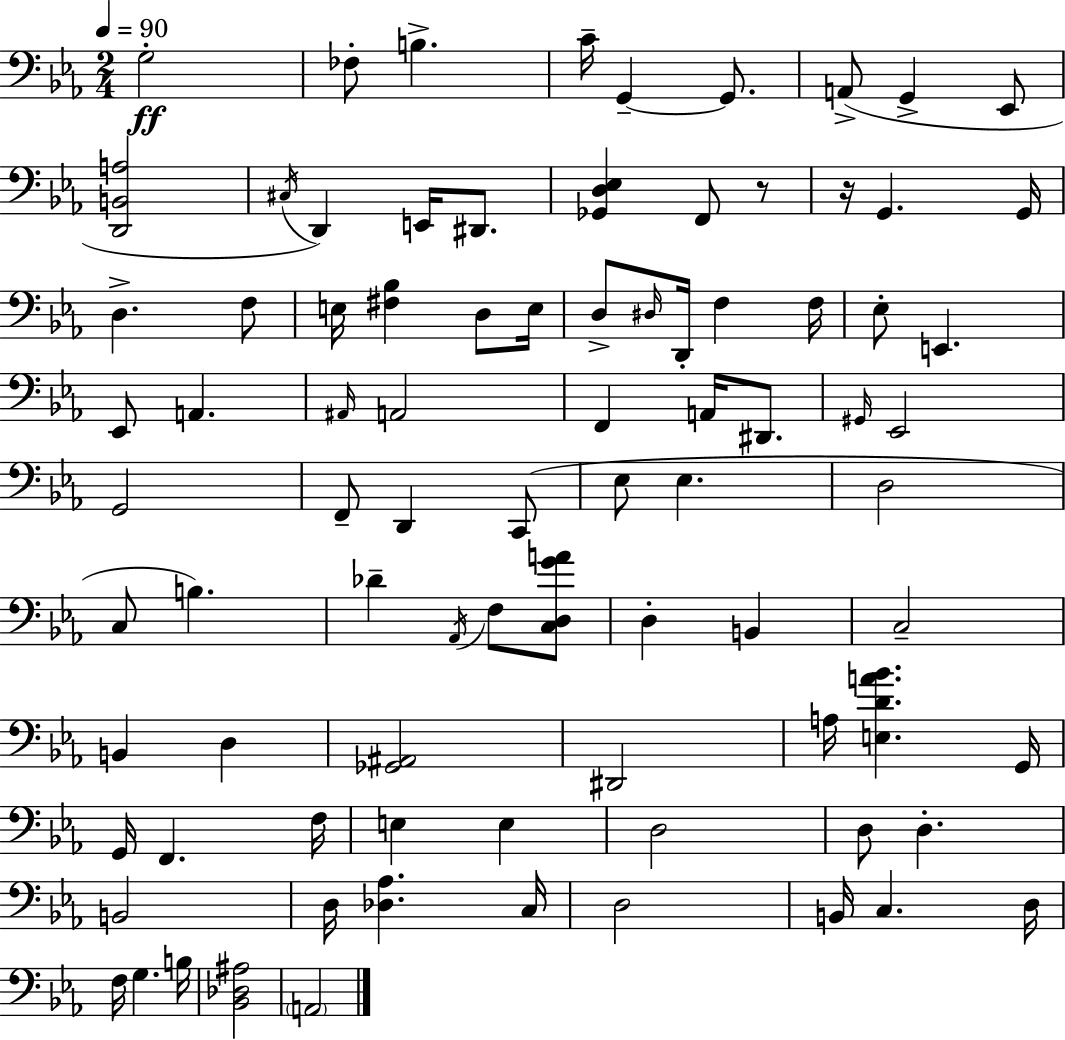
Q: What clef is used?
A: bass